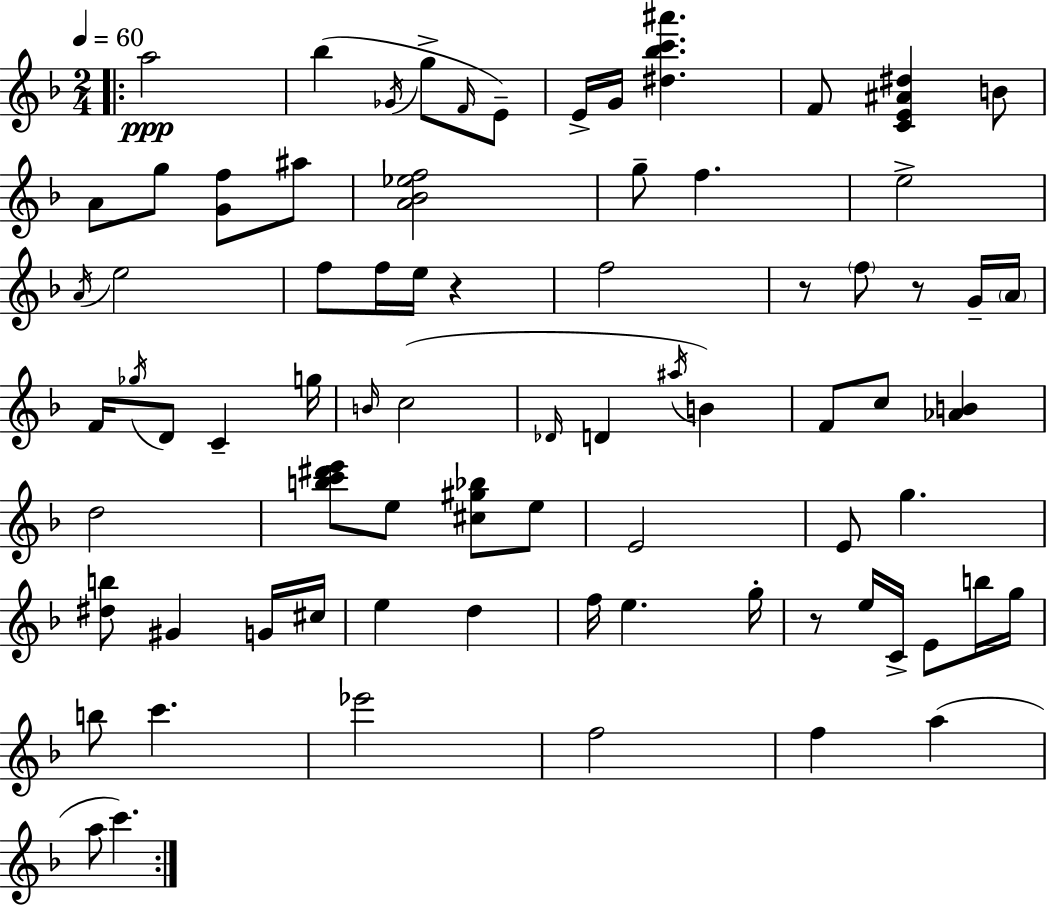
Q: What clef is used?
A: treble